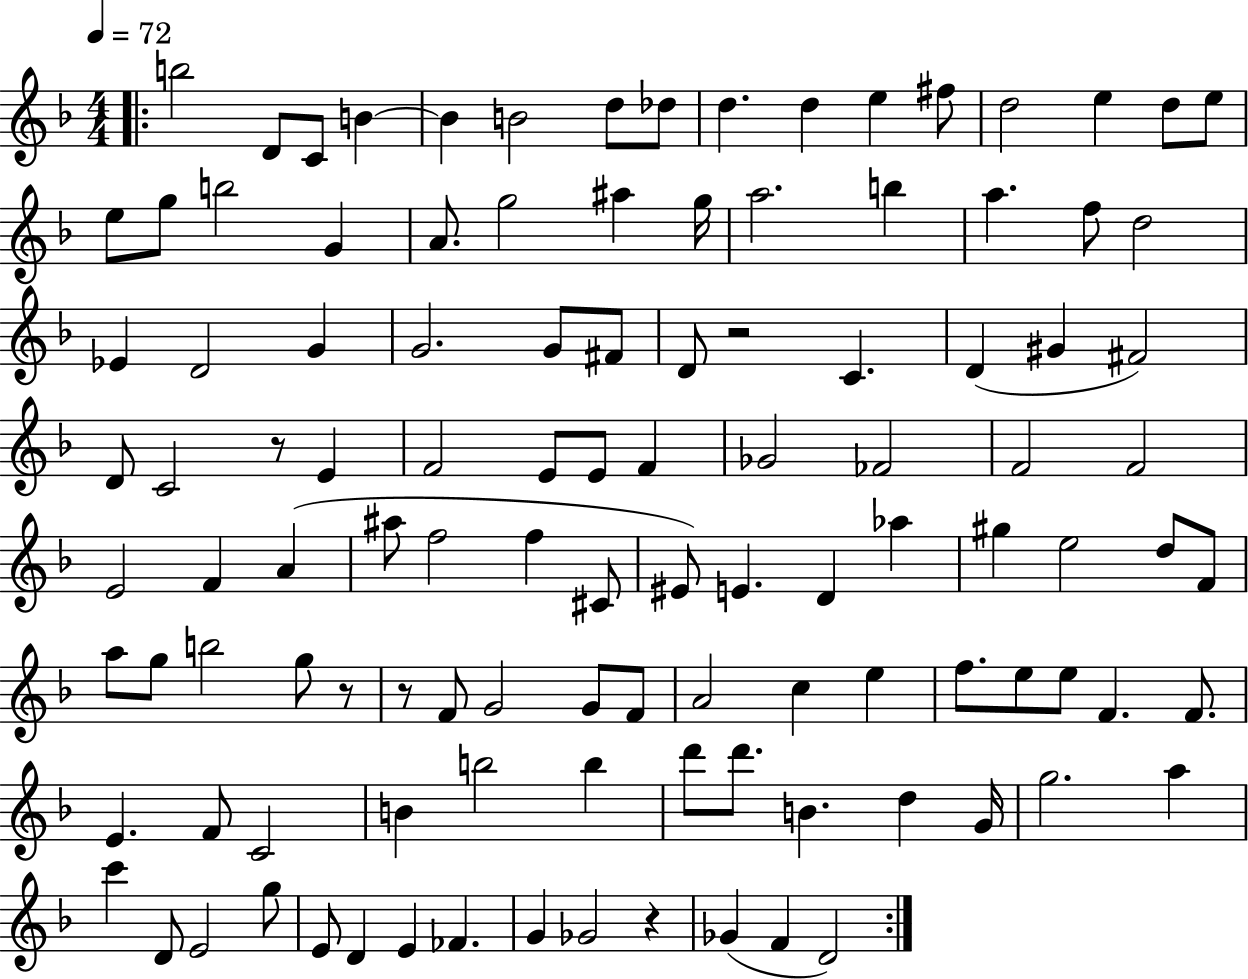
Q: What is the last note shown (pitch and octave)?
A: D4